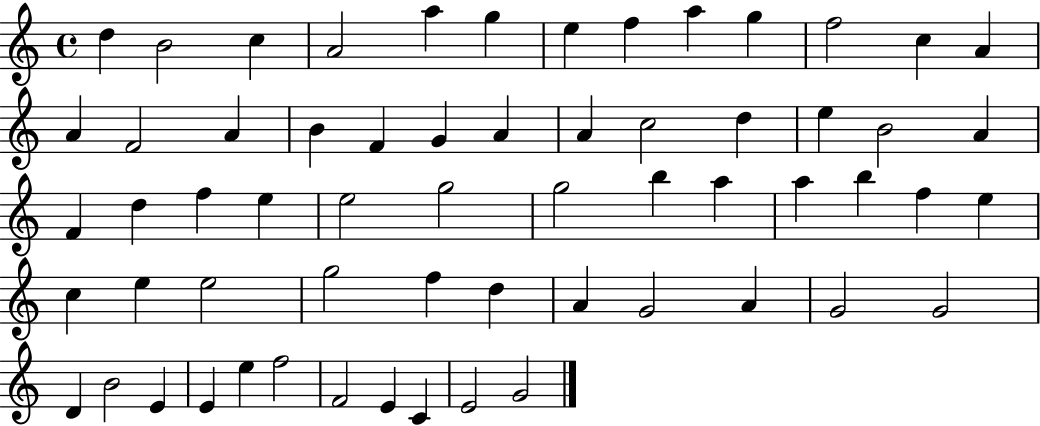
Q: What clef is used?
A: treble